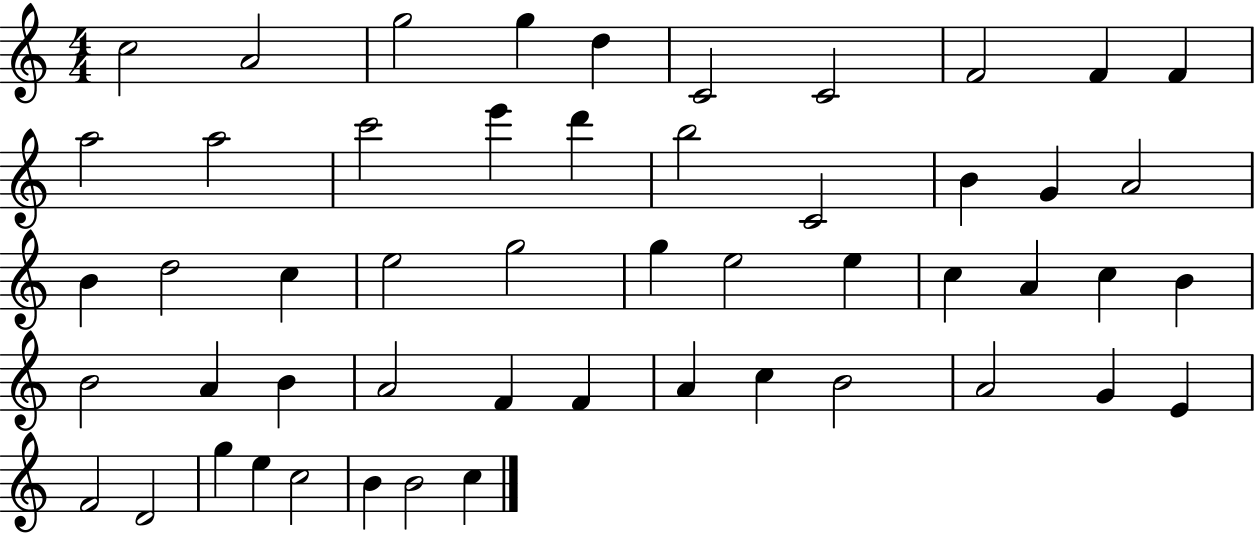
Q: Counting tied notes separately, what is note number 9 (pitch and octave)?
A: F4